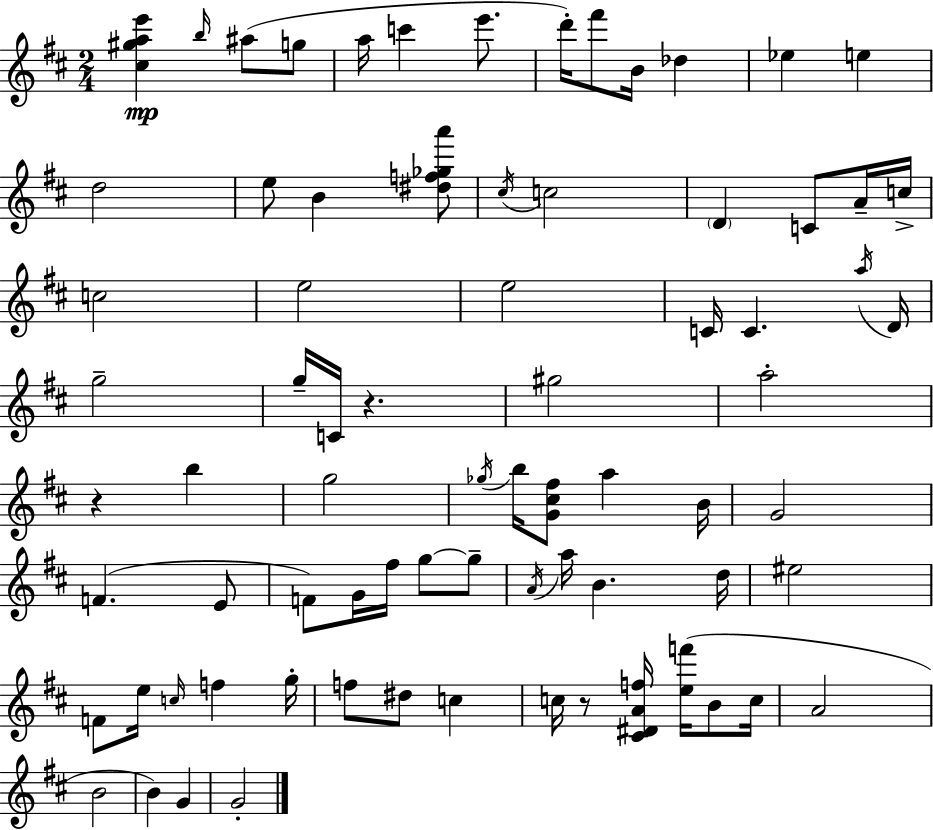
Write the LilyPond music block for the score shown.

{
  \clef treble
  \numericTimeSignature
  \time 2/4
  \key d \major
  <cis'' gis'' a'' e'''>4\mp \grace { b''16 } ais''8( g''8 | a''16 c'''4 e'''8. | d'''16-.) fis'''8 b'16 des''4 | ees''4 e''4 | \break d''2 | e''8 b'4 <dis'' f'' ges'' a'''>8 | \acciaccatura { cis''16 } c''2 | \parenthesize d'4 c'8 a'16-- c''16-> | \break c''2 | e''2 | e''2 | c'16 c'4. \acciaccatura { a''16 } d'16 | \break g''2-- | g''16-- c'16 r4. | gis''2 | a''2-. | \break r4 b''4 | g''2 | \acciaccatura { ges''16 } b''16 <g' cis'' fis''>8 a''4 b'16 | g'2 | \break f'4.( e'8 | f'8) g'16 fis''16 g''8~ g''8-- | \acciaccatura { a'16 } a''16 b'4. d''16 | eis''2 | \break f'8 e''16 \grace { c''16 } f''4 g''16-. | f''8 dis''8 c''4 | c''16 r8 <cis' dis' a' f''>16 <e'' f'''>16( b'8 c''16 | a'2 | \break b'2 | b'4) g'4 | g'2-. | \bar "|."
}